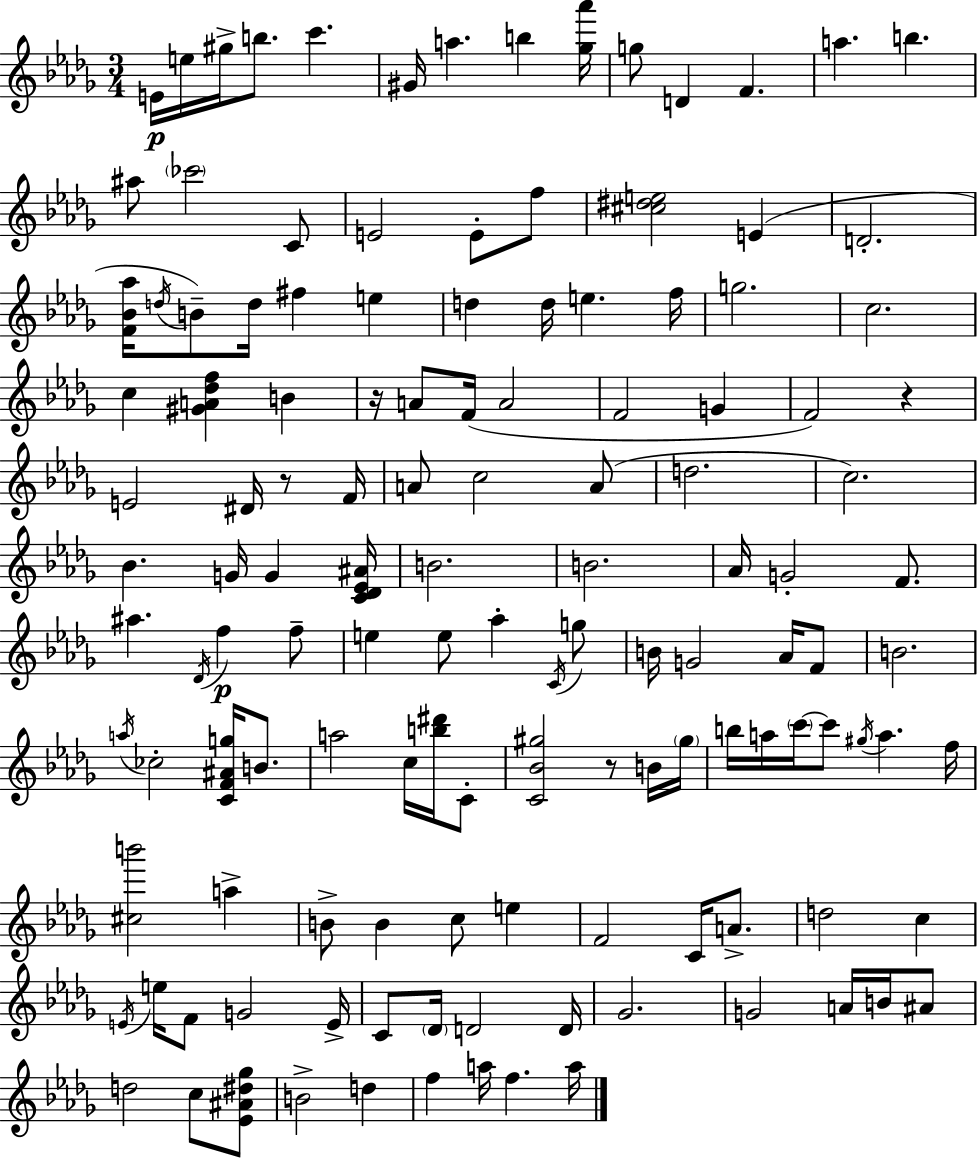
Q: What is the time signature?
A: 3/4